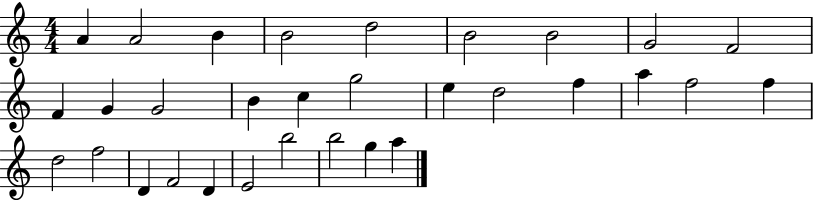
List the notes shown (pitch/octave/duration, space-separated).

A4/q A4/h B4/q B4/h D5/h B4/h B4/h G4/h F4/h F4/q G4/q G4/h B4/q C5/q G5/h E5/q D5/h F5/q A5/q F5/h F5/q D5/h F5/h D4/q F4/h D4/q E4/h B5/h B5/h G5/q A5/q